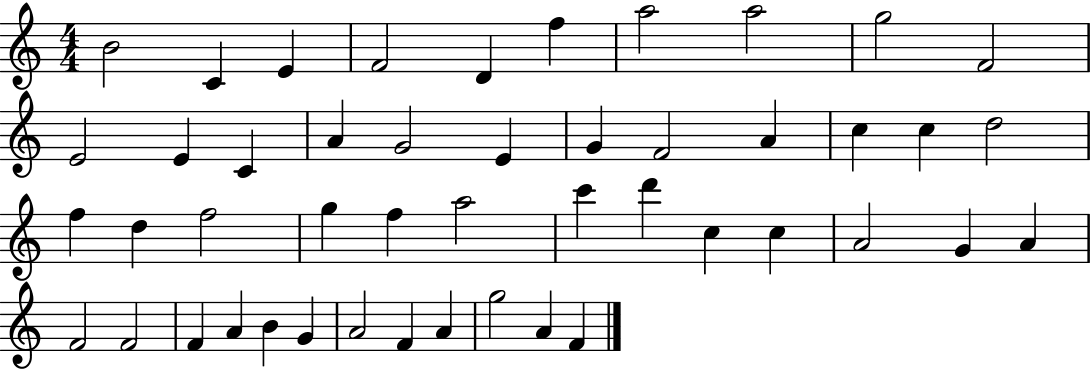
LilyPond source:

{
  \clef treble
  \numericTimeSignature
  \time 4/4
  \key c \major
  b'2 c'4 e'4 | f'2 d'4 f''4 | a''2 a''2 | g''2 f'2 | \break e'2 e'4 c'4 | a'4 g'2 e'4 | g'4 f'2 a'4 | c''4 c''4 d''2 | \break f''4 d''4 f''2 | g''4 f''4 a''2 | c'''4 d'''4 c''4 c''4 | a'2 g'4 a'4 | \break f'2 f'2 | f'4 a'4 b'4 g'4 | a'2 f'4 a'4 | g''2 a'4 f'4 | \break \bar "|."
}